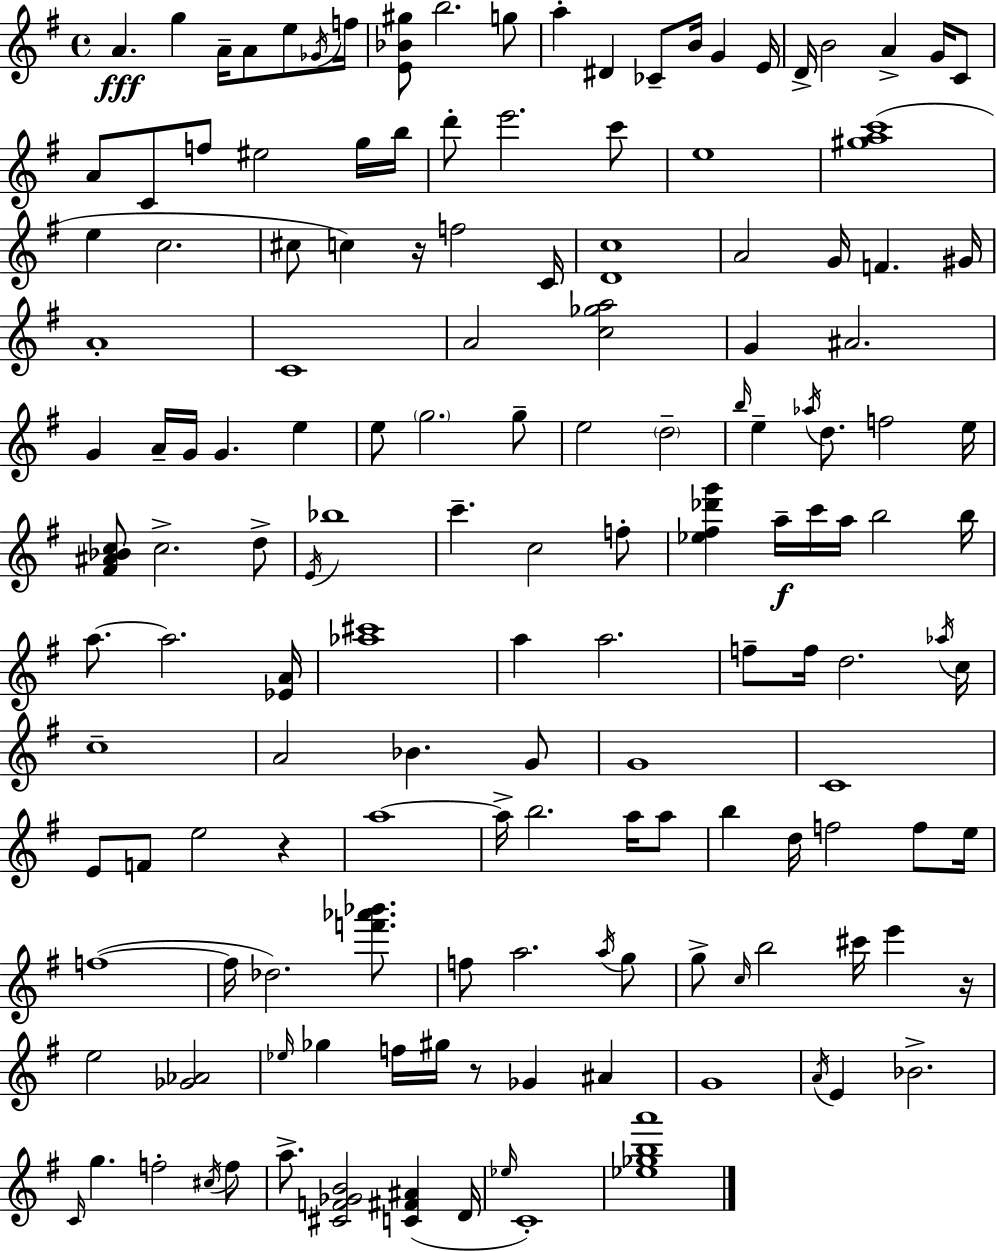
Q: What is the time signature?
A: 4/4